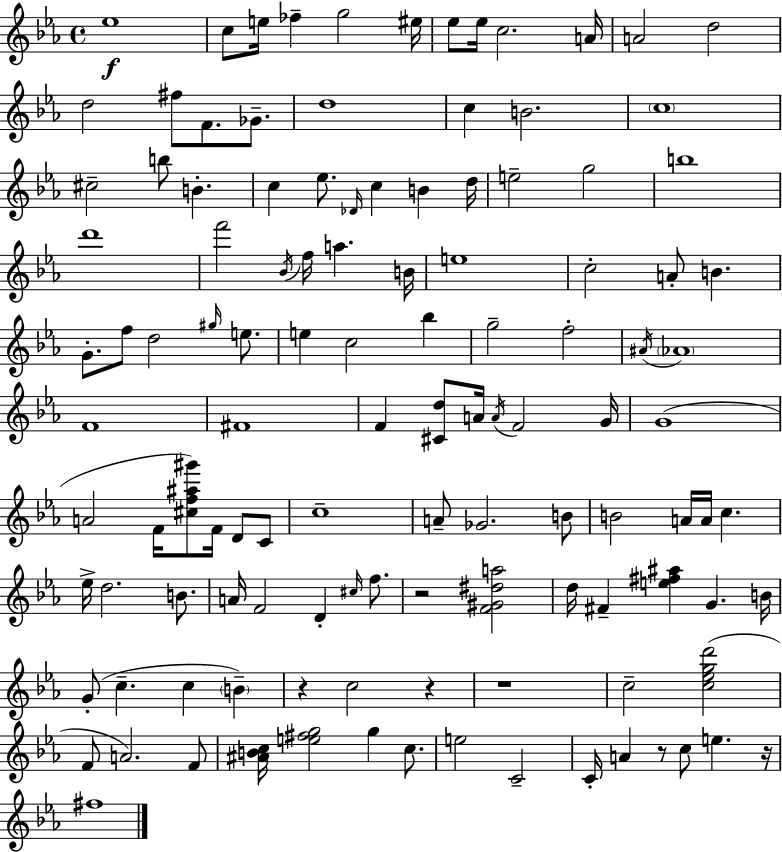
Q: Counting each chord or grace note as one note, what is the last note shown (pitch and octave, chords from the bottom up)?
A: F#5